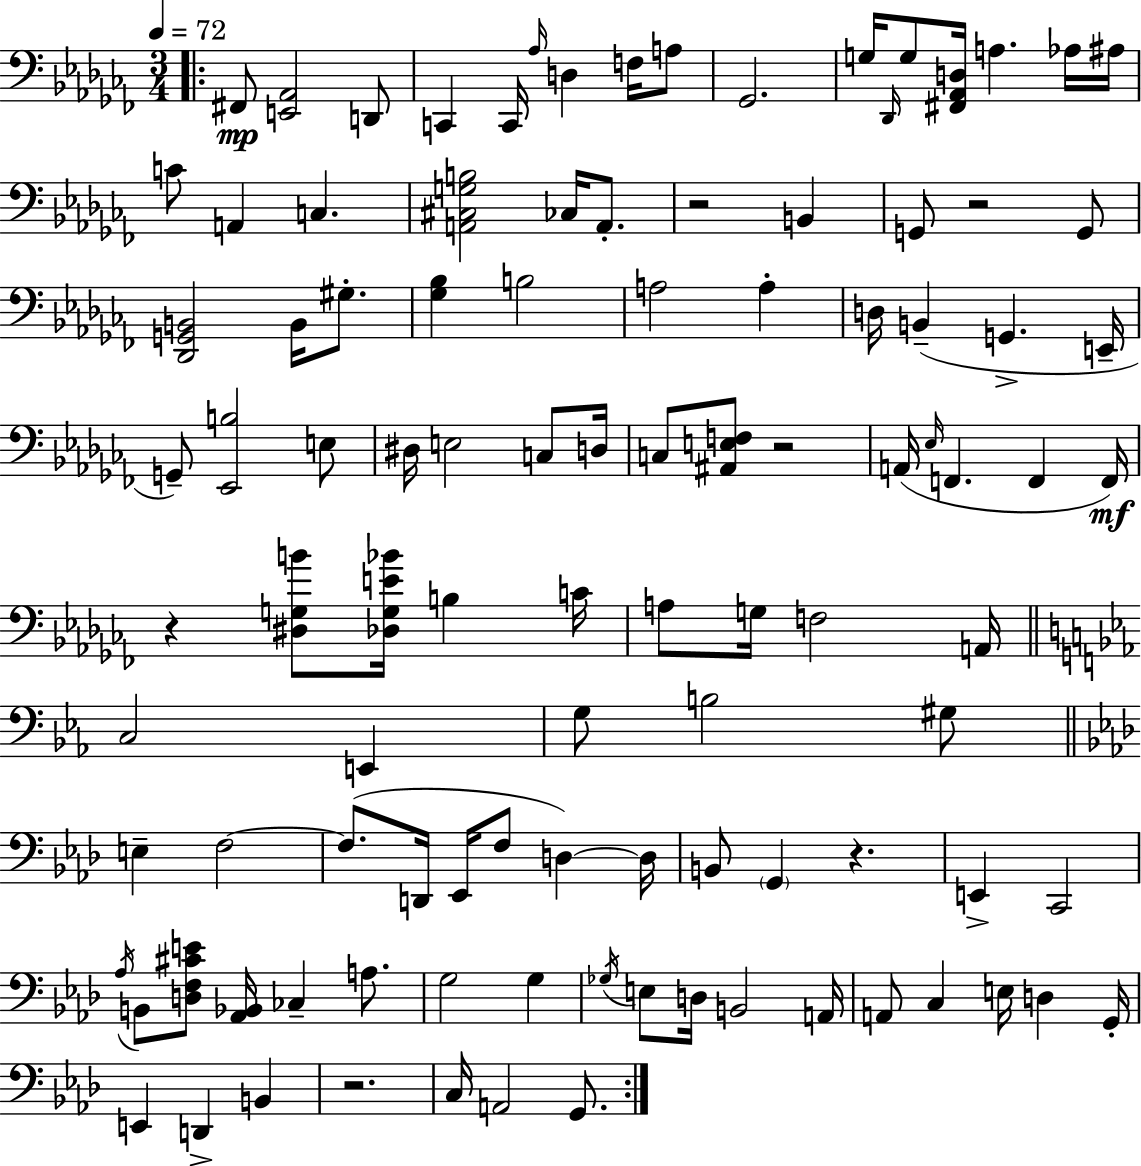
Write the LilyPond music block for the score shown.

{
  \clef bass
  \numericTimeSignature
  \time 3/4
  \key aes \minor
  \tempo 4 = 72
  \repeat volta 2 { \bar ".|:" fis,8\mp <e, aes,>2 d,8 | c,4 c,16 \grace { aes16 } d4 f16 a8 | ges,2. | g16 \grace { des,16 } g8 <fis, aes, d>16 a4. aes16 ais16 | \break c'8 a,4 c4. | <a, cis g b>2 ces16 a,8.-. | r2 b,4 | g,8 r2 g,8 | \break <des, g, b,>2 b,16 gis8.-. | <ges bes>4 b2 | a2 a4-. | d16 b,4--( g,4.-> e,16-- | \break g,8--) <ees, b>2 e8 | dis16 e2 c8 d16 | c8 <ais, e f>8 r2 | a,16( \grace { ees16 } f,4. f,4 f,16\mf) | \break r4 <dis g b'>8 <des g e' bes'>16 b4 c'16 | a8 g16 f2 a,16 | \bar "||" \break \key ees \major c2 e,4 | g8 b2 gis8 | \bar "||" \break \key aes \major e4-- f2~ | f8.( d,16 ees,16 f8 d4~) d16 | b,8 \parenthesize g,4 r4. | e,4-> c,2 | \break \acciaccatura { aes16 } b,8 <d f cis' e'>8 <aes, bes,>16 ces4-- a8. | g2 g4 | \acciaccatura { ges16 } e8 d16 b,2 a,16 | a,8 c4 e16 d4 g,16-. | \break e,4 d,4-> b,4 | r2. | c16 a,2 g,8. | }
}